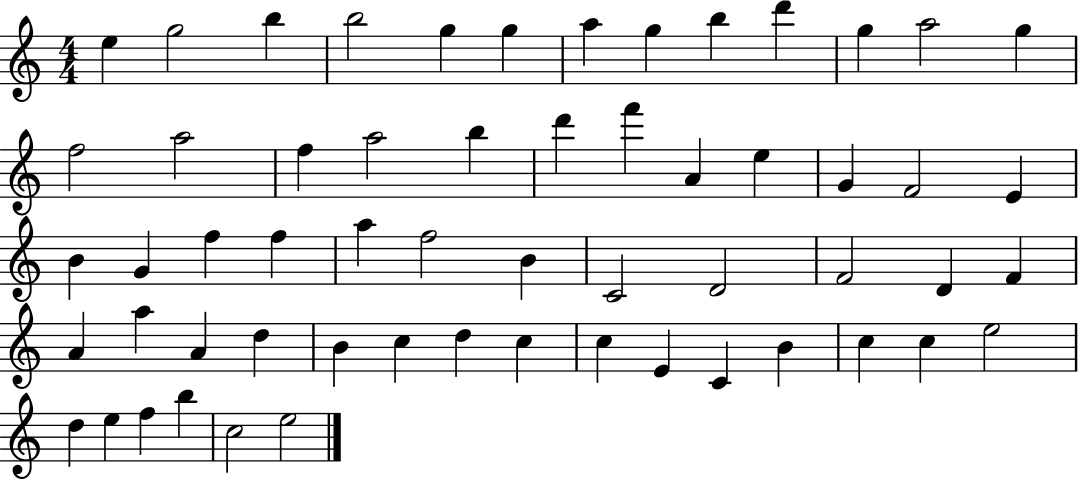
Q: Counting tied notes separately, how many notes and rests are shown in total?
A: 58